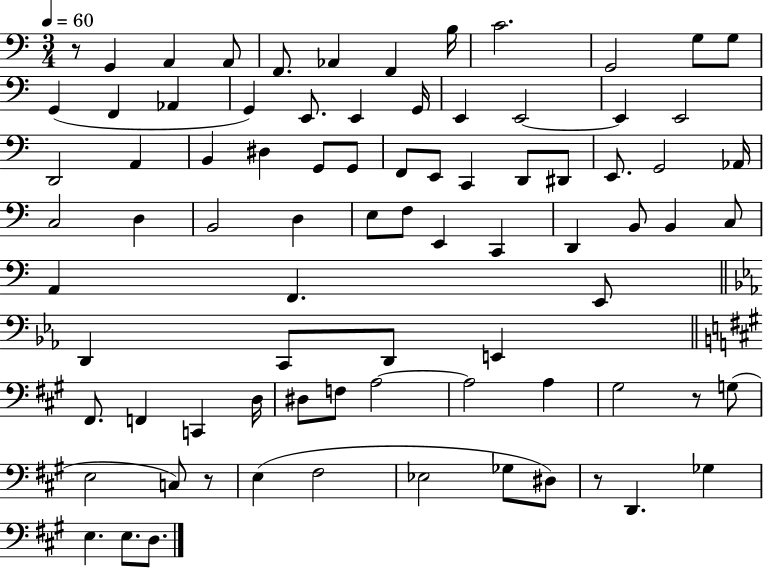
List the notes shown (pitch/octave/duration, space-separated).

R/e G2/q A2/q A2/e F2/e. Ab2/q F2/q B3/s C4/h. G2/h G3/e G3/e G2/q F2/q Ab2/q G2/q E2/e. E2/q G2/s E2/q E2/h E2/q E2/h D2/h A2/q B2/q D#3/q G2/e G2/e F2/e E2/e C2/q D2/e D#2/e E2/e. G2/h Ab2/s C3/h D3/q B2/h D3/q E3/e F3/e E2/q C2/q D2/q B2/e B2/q C3/e A2/q F2/q. E2/e D2/q C2/e D2/e E2/q F#2/e. F2/q C2/q D3/s D#3/e F3/e A3/h A3/h A3/q G#3/h R/e G3/e E3/h C3/e R/e E3/q F#3/h Eb3/h Gb3/e D#3/e R/e D2/q. Gb3/q E3/q. E3/e. D3/e.